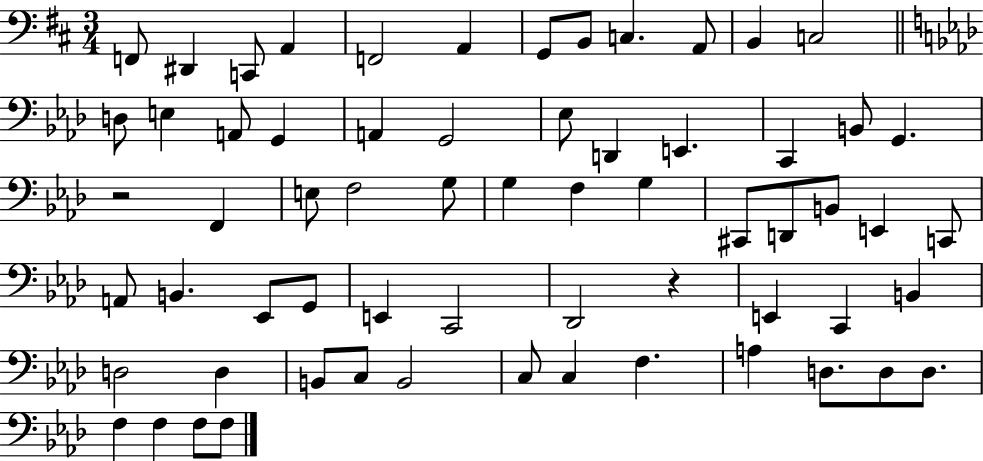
X:1
T:
M:3/4
L:1/8
K:D clef=bass
=F,, ^D,,2 =C,, A,,2 | =F,,4 A,,2 | G,, B,, =C,3 A,, | B,,2 =C,4 ||
K:Ab clef=bass
=D, =E,2 =A,, G,,2 | =A,,2 G,,4 | E, =D,,2 =E,,3 | C,,2 =B,, G,,3 |
z4 F,,2 | =E, F,4 G, | G,2 F,2 G,2 | ^C,, =D,, =B,, =E,,2 =C,, |
=A,, =B,,3 E,, G,, | =E,,2 C,,4 | D,,4 z2 | =E,,2 C,,2 =B,,2 |
=D,4 =D,2 | =B,, C, =B,,4 | C, C,2 F,3 | =A,2 =D,3/2 =D, =D,3/2 |
F,2 F,2 F, F, |]